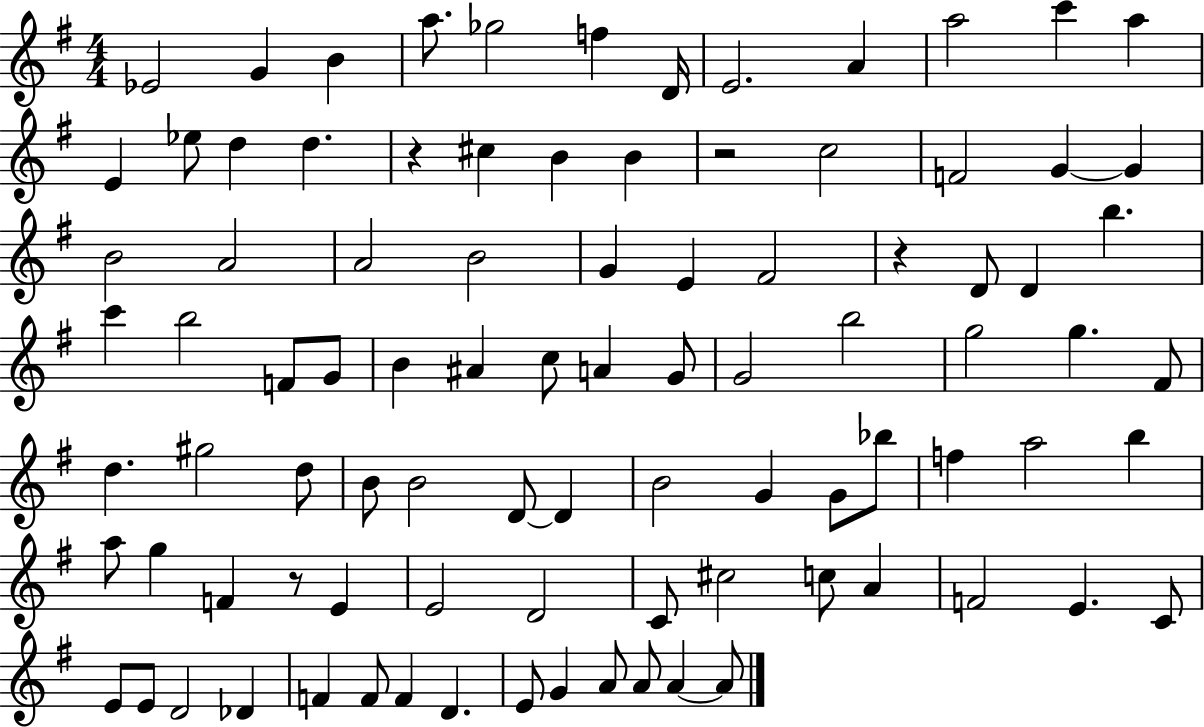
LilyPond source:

{
  \clef treble
  \numericTimeSignature
  \time 4/4
  \key g \major
  ees'2 g'4 b'4 | a''8. ges''2 f''4 d'16 | e'2. a'4 | a''2 c'''4 a''4 | \break e'4 ees''8 d''4 d''4. | r4 cis''4 b'4 b'4 | r2 c''2 | f'2 g'4~ g'4 | \break b'2 a'2 | a'2 b'2 | g'4 e'4 fis'2 | r4 d'8 d'4 b''4. | \break c'''4 b''2 f'8 g'8 | b'4 ais'4 c''8 a'4 g'8 | g'2 b''2 | g''2 g''4. fis'8 | \break d''4. gis''2 d''8 | b'8 b'2 d'8~ d'4 | b'2 g'4 g'8 bes''8 | f''4 a''2 b''4 | \break a''8 g''4 f'4 r8 e'4 | e'2 d'2 | c'8 cis''2 c''8 a'4 | f'2 e'4. c'8 | \break e'8 e'8 d'2 des'4 | f'4 f'8 f'4 d'4. | e'8 g'4 a'8 a'8 a'4~ a'8 | \bar "|."
}